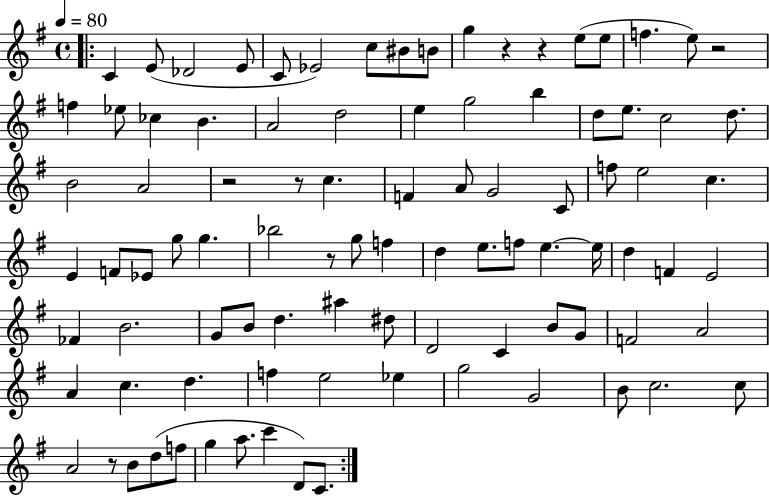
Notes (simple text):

C4/q E4/e Db4/h E4/e C4/e Eb4/h C5/e B#4/e B4/e G5/q R/q R/q E5/e E5/e F5/q. E5/e R/h F5/q Eb5/e Cb5/q B4/q. A4/h D5/h E5/q G5/h B5/q D5/e E5/e. C5/h D5/e. B4/h A4/h R/h R/e C5/q. F4/q A4/e G4/h C4/e F5/e E5/h C5/q. E4/q F4/e Eb4/e G5/e G5/q. Bb5/h R/e G5/e F5/q D5/q E5/e. F5/e E5/q. E5/s D5/q F4/q E4/h Fb4/q B4/h. G4/e B4/e D5/q. A#5/q D#5/e D4/h C4/q B4/e G4/e F4/h A4/h A4/q C5/q. D5/q. F5/q E5/h Eb5/q G5/h G4/h B4/e C5/h. C5/e A4/h R/e B4/e D5/e F5/e G5/q A5/e. C6/q D4/e C4/e.